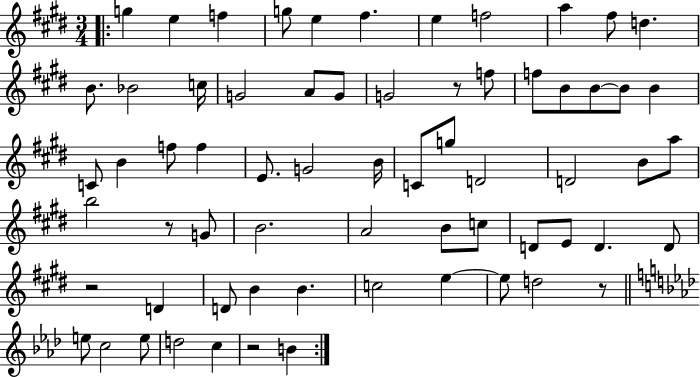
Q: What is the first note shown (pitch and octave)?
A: G5